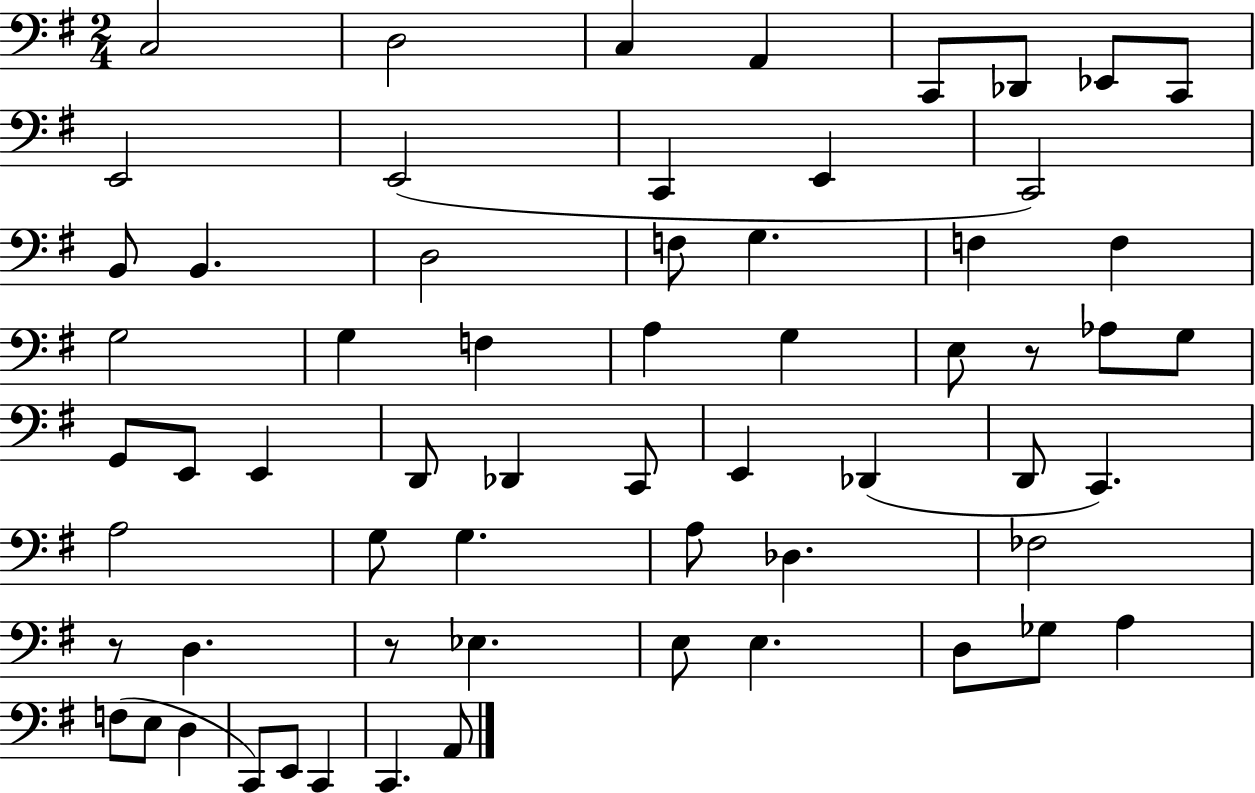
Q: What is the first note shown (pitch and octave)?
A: C3